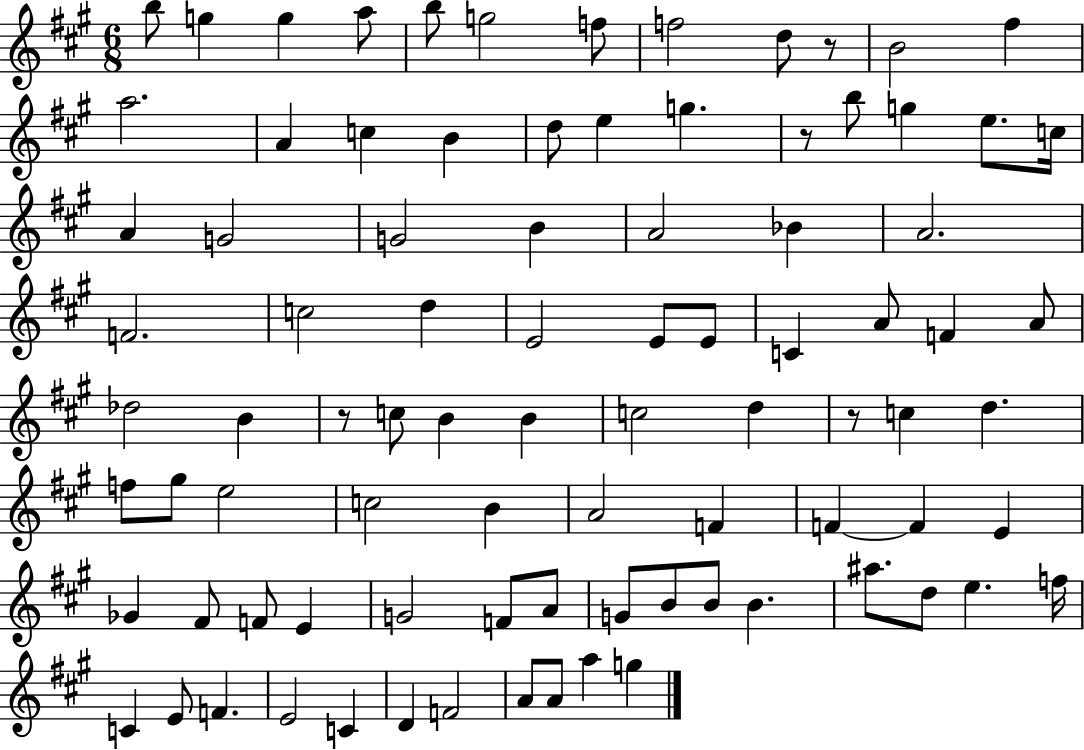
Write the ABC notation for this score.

X:1
T:
M:6/8
L:1/8
K:A
b =g2 =g2 a | b =g4 =f | =f4 d z | B4 f2 |
a6 | A2 =c2 B2 | d e2 =g3 | z b =g2 e3/2 =c/2 |
A2 =G4 | =G4 B2 | A4 _B2 | A6 |
=F6 | =c4 d2 | E4 E E | =C2 A =F2 A |
_d4 B2 | z =c B2 B2 | =c4 d2 | z =c2 d3 |
=f g e4 | =c4 B2 | A4 =F2 | =F2- =F2 E2 |
_G2 F =F E2 | =G4 =F A | =G B B B3 | ^a3/2 d e3 =f/2 |
=C2 E =F3 | E4 =C2 | D2 =F4 | A A a2 =g2 |]